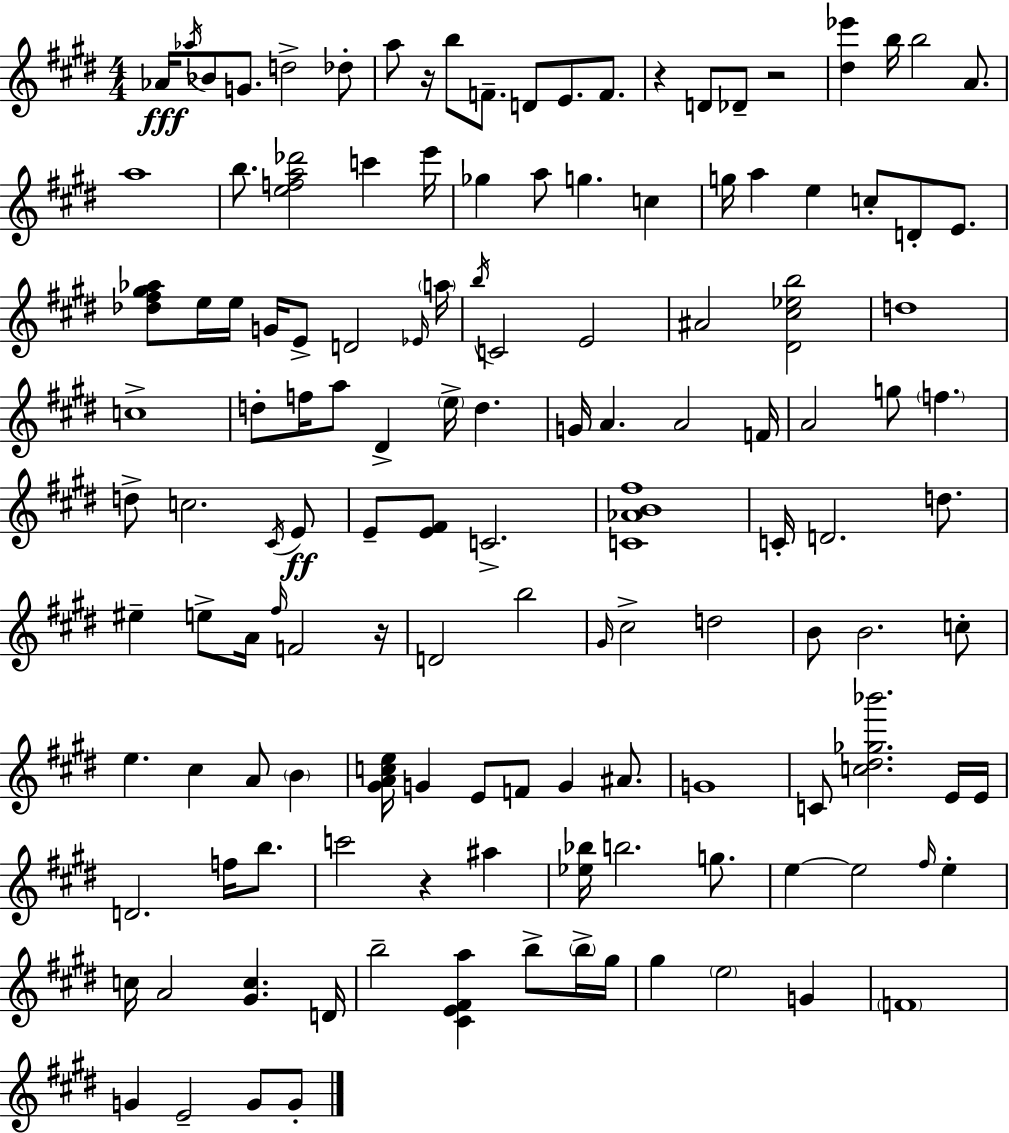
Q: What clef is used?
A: treble